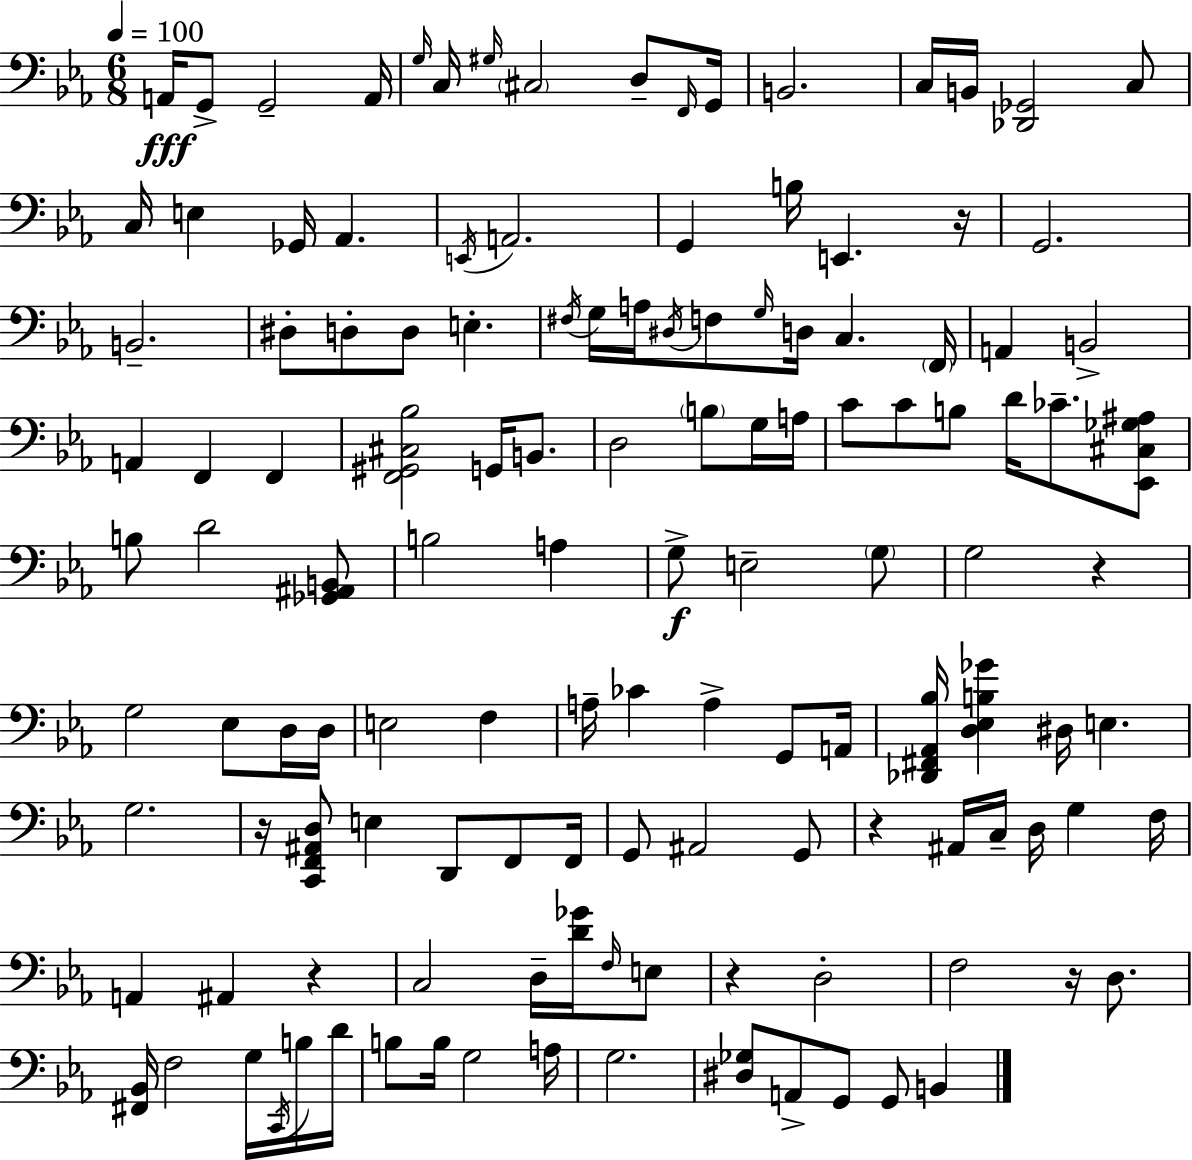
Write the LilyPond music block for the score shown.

{
  \clef bass
  \numericTimeSignature
  \time 6/8
  \key c \minor
  \tempo 4 = 100
  a,16\fff g,8-> g,2-- a,16 | \grace { g16 } c16 \grace { gis16 } \parenthesize cis2 d8-- \grace { f,16 } g,16 | b,2. | c16 b,16 <des, ges,>2 c8 | \break c16 e4 ges,16 aes,4. | \acciaccatura { e,16 } a,2. | g,4 b16 e,4. r16 | g,2. | \break b,2.-- | dis8-. d8-. d8 e4.-. | \acciaccatura { fis16 } g16 a16 \acciaccatura { dis16 } f8 \grace { g16 } d16 c4. \parenthesize f,16 | a,4 b,2-> | \break a,4 f,4 f,4 | <f, gis, cis bes>2 g,16 b,8. | d2 \parenthesize b8 g16 a16 | c'8 c'8 b8 d'16 ces'8.-- <ees, cis ges ais>8 | \break b8 d'2 <ges, ais, b,>8 | b2 a4 | g8->\f e2-- \parenthesize g8 | g2 r4 | \break g2 ees8 d16 d16 | e2 f4 | a16-- ces'4 a4-> g,8 a,16 | <des, fis, aes, bes>16 <d ees b ges'>4 dis16 e4. | \break g2. | r16 <c, f, ais, d>8 e4 d,8 f,8 f,16 | g,8 ais,2 g,8 | r4 ais,16 c16-- d16 g4 f16 | \break a,4 ais,4 r4 | c2 d16-- <d' ges'>16 \grace { f16 } e8 | r4 d2-. | f2 r16 d8. | \break <fis, bes,>16 f2 g16 \acciaccatura { c,16 } b16 d'16 | b8 b16 g2 a16 | g2. | <dis ges>8 a,8-> g,8 g,8 b,4 | \break \bar "|."
}